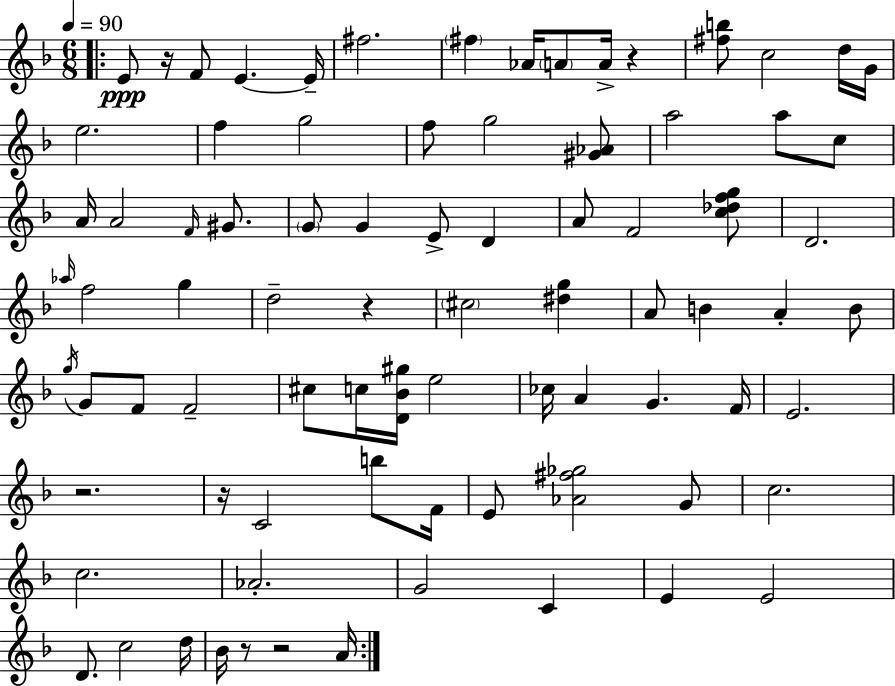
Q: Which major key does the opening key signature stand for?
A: F major